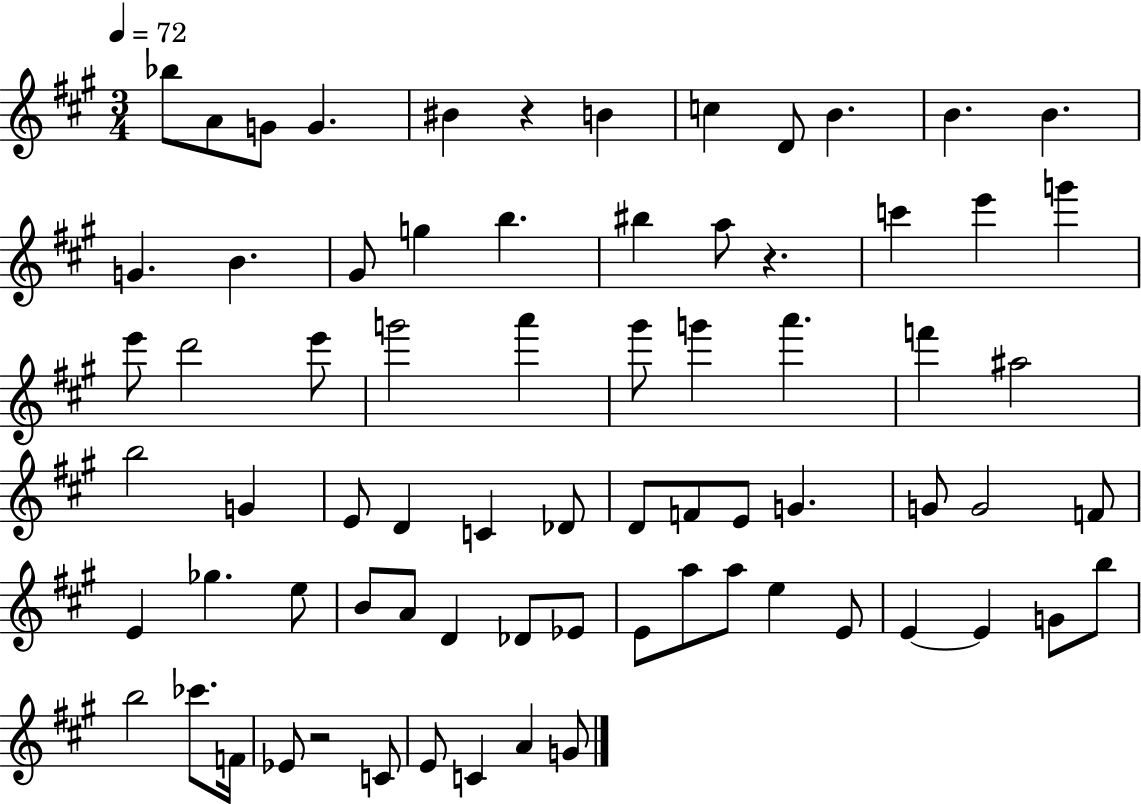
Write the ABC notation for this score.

X:1
T:
M:3/4
L:1/8
Q:1/4=72
K:A
_b A =G =G3 | ^B2 z2 =B2 | =c2 D B3 | B3 B3 |
=G3 B3 | G =g2 b3 | ^b2 a z3 | =c'2 e'2 =g'2 |
e' d'4 e' | =g'4 a'2 | g' =g'2 a'3 | =f'2 ^a4 |
b4 =G2 | E D2 =C2 _D | D =F E =G3 | =G =G4 =F |
E2 _g3 e | B A D2 _D _E | E a a e2 E | E2- E2 =G b |
b4 _c'3/2 =F/2 | _E z4 =C | E =C2 A2 =G |]